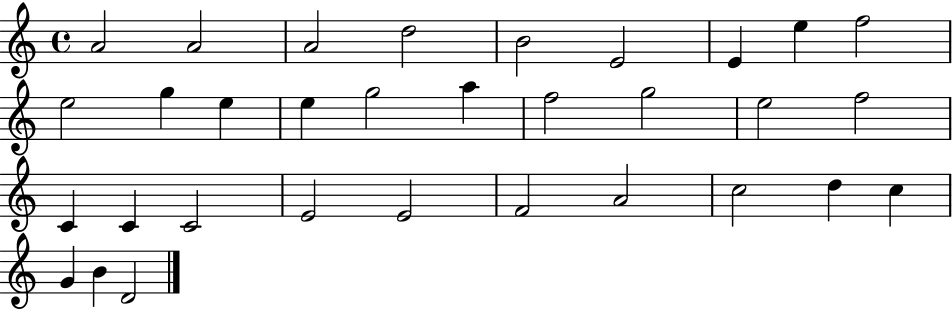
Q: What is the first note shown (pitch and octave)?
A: A4